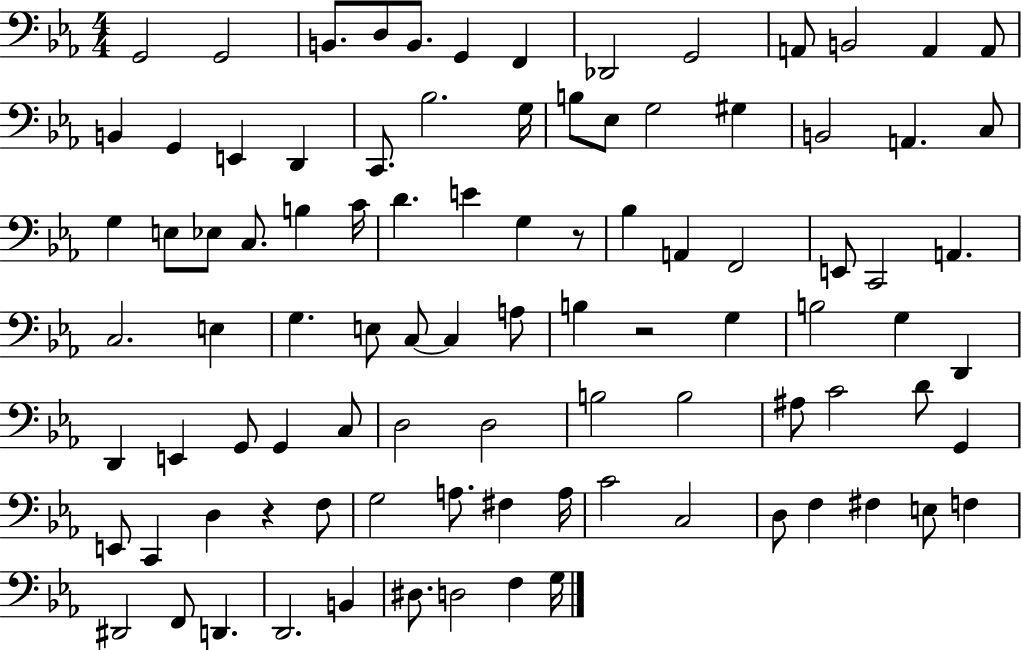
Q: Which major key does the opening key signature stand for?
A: Eb major